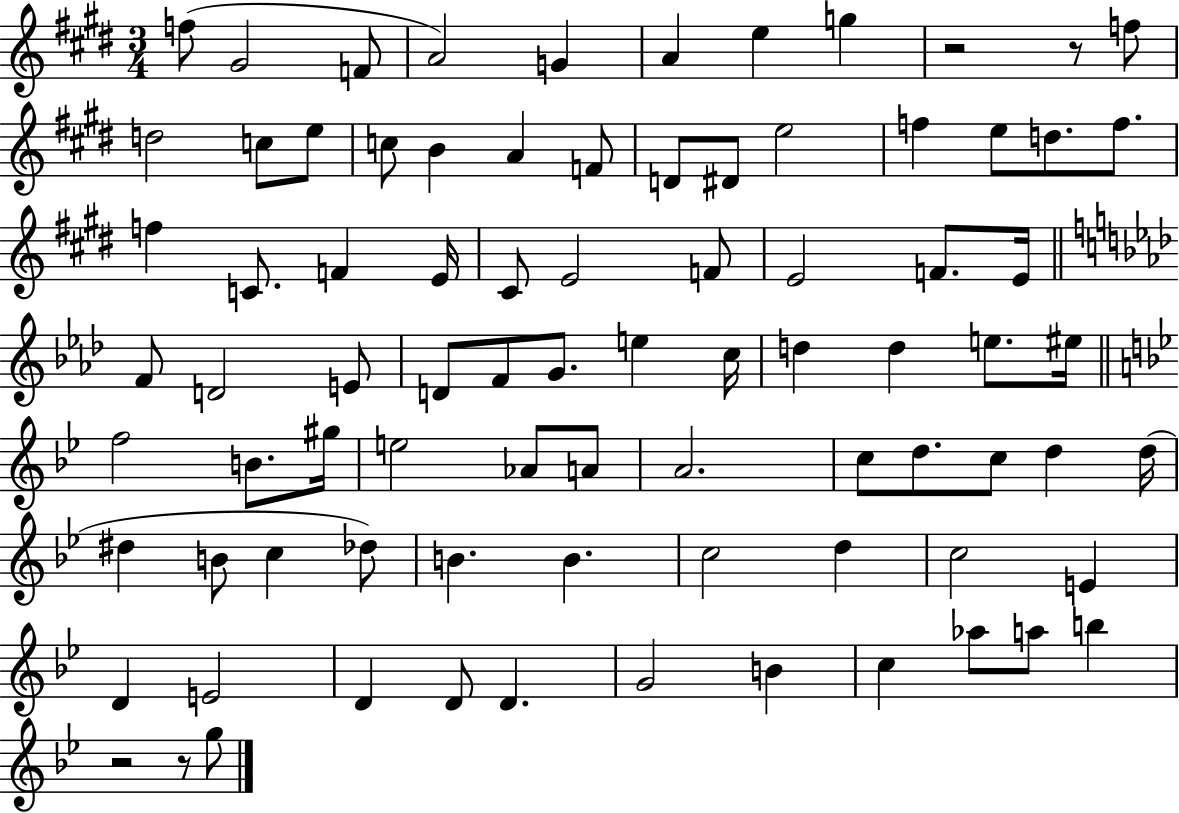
{
  \clef treble
  \numericTimeSignature
  \time 3/4
  \key e \major
  f''8( gis'2 f'8 | a'2) g'4 | a'4 e''4 g''4 | r2 r8 f''8 | \break d''2 c''8 e''8 | c''8 b'4 a'4 f'8 | d'8 dis'8 e''2 | f''4 e''8 d''8. f''8. | \break f''4 c'8. f'4 e'16 | cis'8 e'2 f'8 | e'2 f'8. e'16 | \bar "||" \break \key aes \major f'8 d'2 e'8 | d'8 f'8 g'8. e''4 c''16 | d''4 d''4 e''8. eis''16 | \bar "||" \break \key g \minor f''2 b'8. gis''16 | e''2 aes'8 a'8 | a'2. | c''8 d''8. c''8 d''4 d''16( | \break dis''4 b'8 c''4 des''8) | b'4. b'4. | c''2 d''4 | c''2 e'4 | \break d'4 e'2 | d'4 d'8 d'4. | g'2 b'4 | c''4 aes''8 a''8 b''4 | \break r2 r8 g''8 | \bar "|."
}